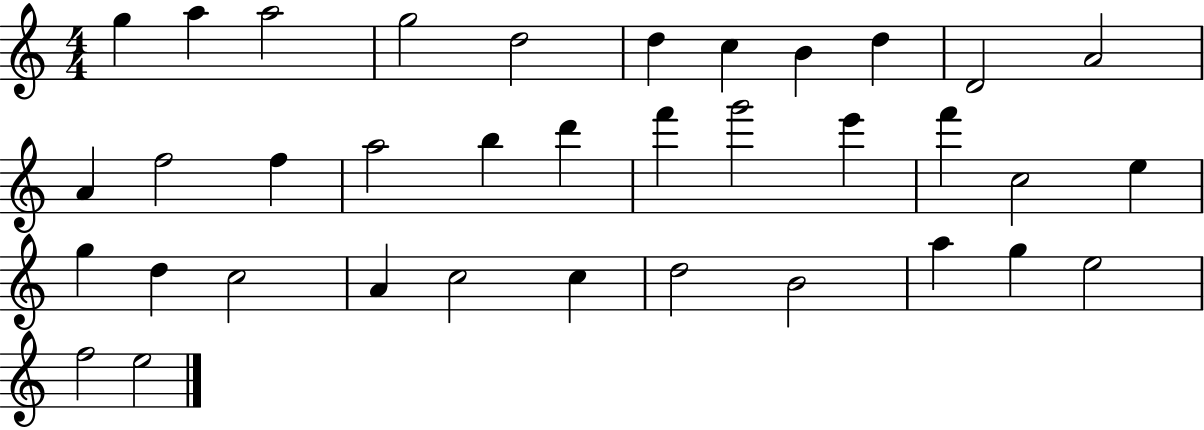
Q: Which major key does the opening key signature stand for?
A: C major